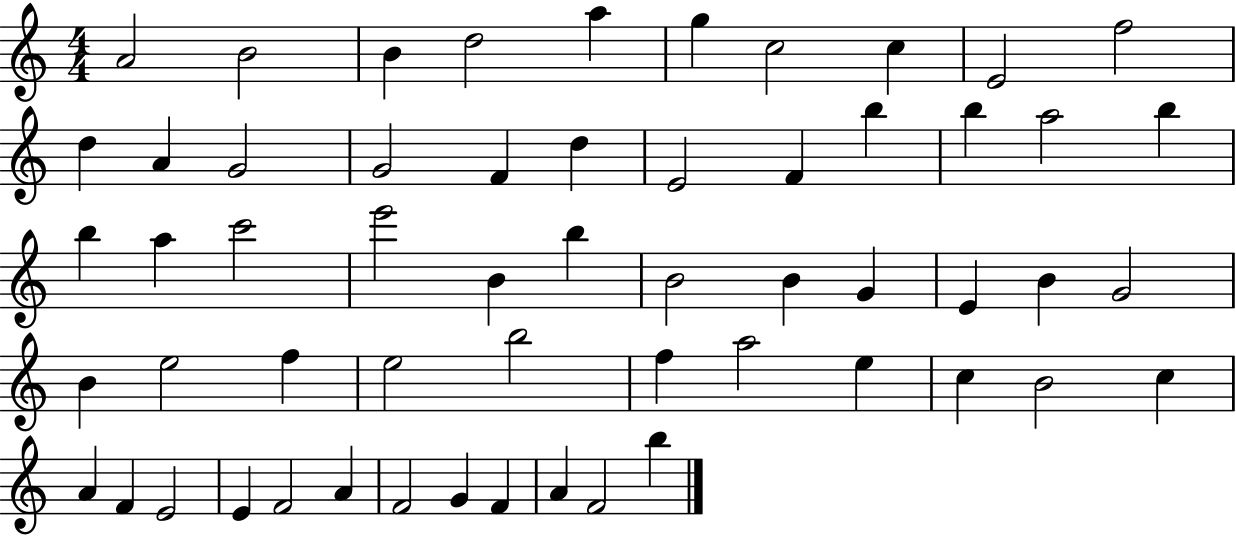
{
  \clef treble
  \numericTimeSignature
  \time 4/4
  \key c \major
  a'2 b'2 | b'4 d''2 a''4 | g''4 c''2 c''4 | e'2 f''2 | \break d''4 a'4 g'2 | g'2 f'4 d''4 | e'2 f'4 b''4 | b''4 a''2 b''4 | \break b''4 a''4 c'''2 | e'''2 b'4 b''4 | b'2 b'4 g'4 | e'4 b'4 g'2 | \break b'4 e''2 f''4 | e''2 b''2 | f''4 a''2 e''4 | c''4 b'2 c''4 | \break a'4 f'4 e'2 | e'4 f'2 a'4 | f'2 g'4 f'4 | a'4 f'2 b''4 | \break \bar "|."
}